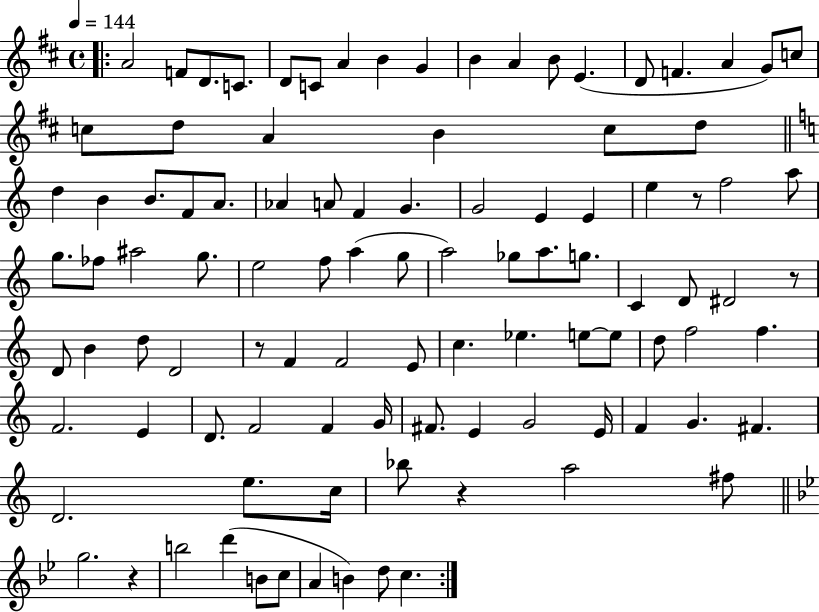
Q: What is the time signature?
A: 4/4